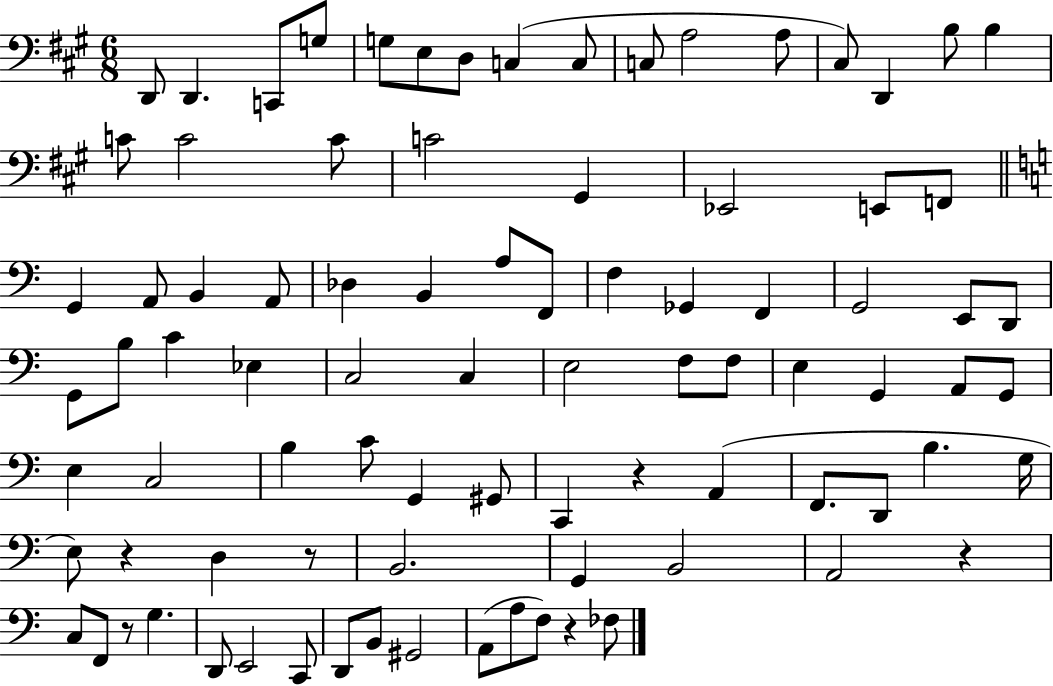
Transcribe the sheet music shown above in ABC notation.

X:1
T:
M:6/8
L:1/8
K:A clef=bass
D,, D,,3 =C,, =G, | =G, E, D, (=C,2 =C, | =C, A,4 A, | C,) D,,2 B, B,2 |
=C =C4 =C | =C4 G,,2 | _E,,4 =E,, =F,, ||
K:C clef=bass
G,,2 A,, B,,2 A,, | _D,2 B,,2 A, F,, | F,2 _G,,2 F,,2 | G,,4 E,, D,, |
G,, B, C2 _E,2 | C,4 C,2 | E,4 F, F, | E,2 G,,2 A,, G,, |
E,2 C,4 | B,2 C G,,2 ^G,, | C,,2 z2 (A,,2 | F,,3/2 D,, B,3 G,/2 |
E,) z2 D,2 z | B,,6 | G,,2 B,,4 | A,,4 z2 |
C, F,, z G,3 | D,, E,,4 C,, | D,, B,, ^G,,4 | (A,, A, F,) z2 _F, |]